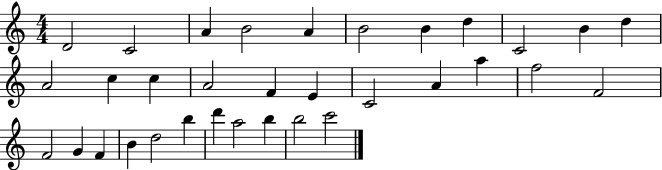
{
  \clef treble
  \numericTimeSignature
  \time 4/4
  \key c \major
  d'2 c'2 | a'4 b'2 a'4 | b'2 b'4 d''4 | c'2 b'4 d''4 | \break a'2 c''4 c''4 | a'2 f'4 e'4 | c'2 a'4 a''4 | f''2 f'2 | \break f'2 g'4 f'4 | b'4 d''2 b''4 | d'''4 a''2 b''4 | b''2 c'''2 | \break \bar "|."
}